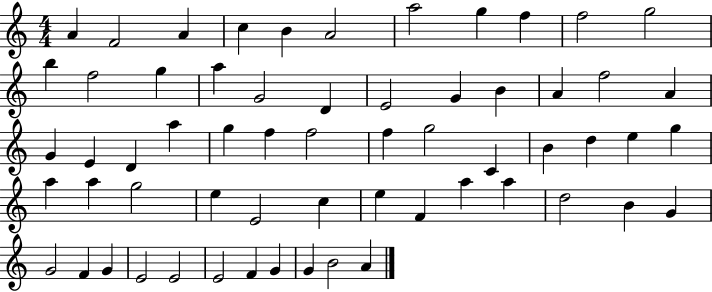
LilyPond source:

{
  \clef treble
  \numericTimeSignature
  \time 4/4
  \key c \major
  a'4 f'2 a'4 | c''4 b'4 a'2 | a''2 g''4 f''4 | f''2 g''2 | \break b''4 f''2 g''4 | a''4 g'2 d'4 | e'2 g'4 b'4 | a'4 f''2 a'4 | \break g'4 e'4 d'4 a''4 | g''4 f''4 f''2 | f''4 g''2 c'4 | b'4 d''4 e''4 g''4 | \break a''4 a''4 g''2 | e''4 e'2 c''4 | e''4 f'4 a''4 a''4 | d''2 b'4 g'4 | \break g'2 f'4 g'4 | e'2 e'2 | e'2 f'4 g'4 | g'4 b'2 a'4 | \break \bar "|."
}